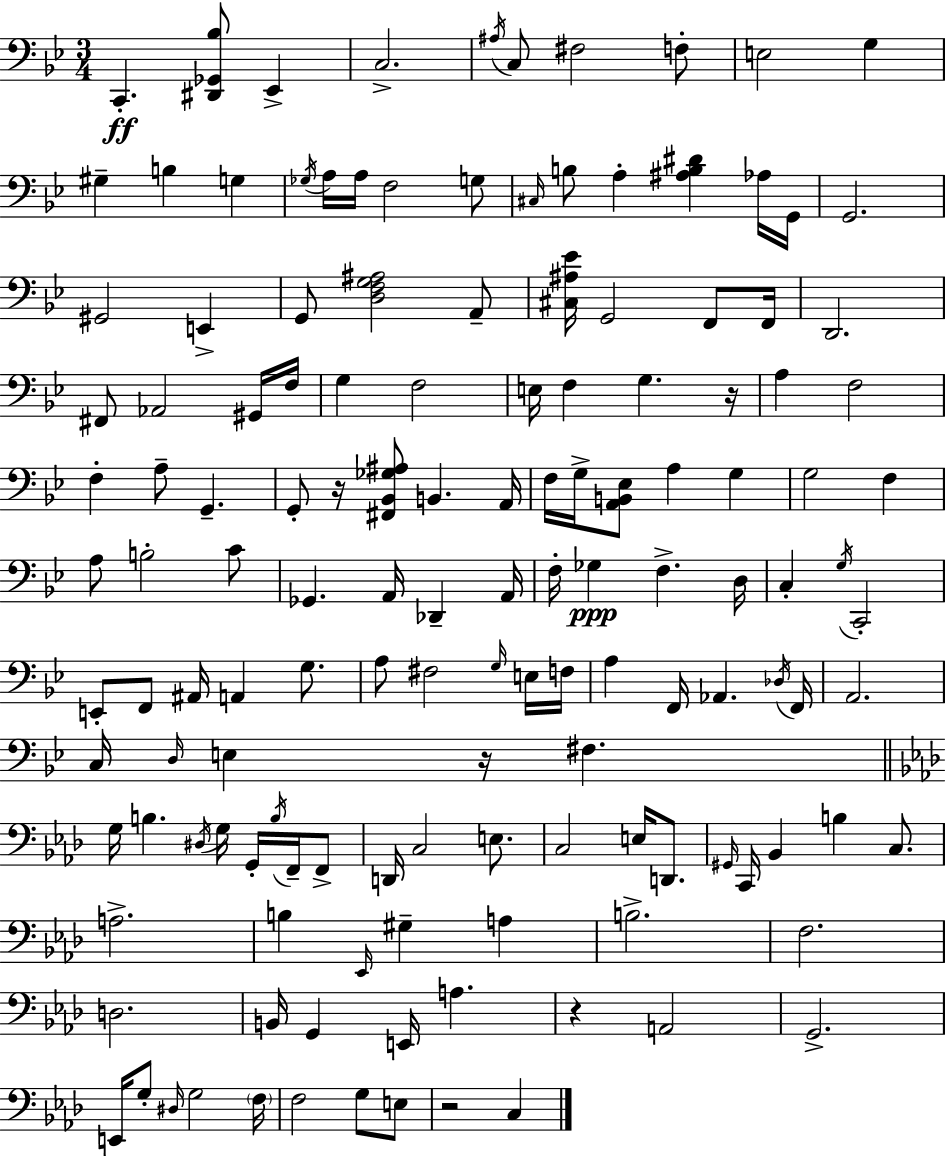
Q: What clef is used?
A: bass